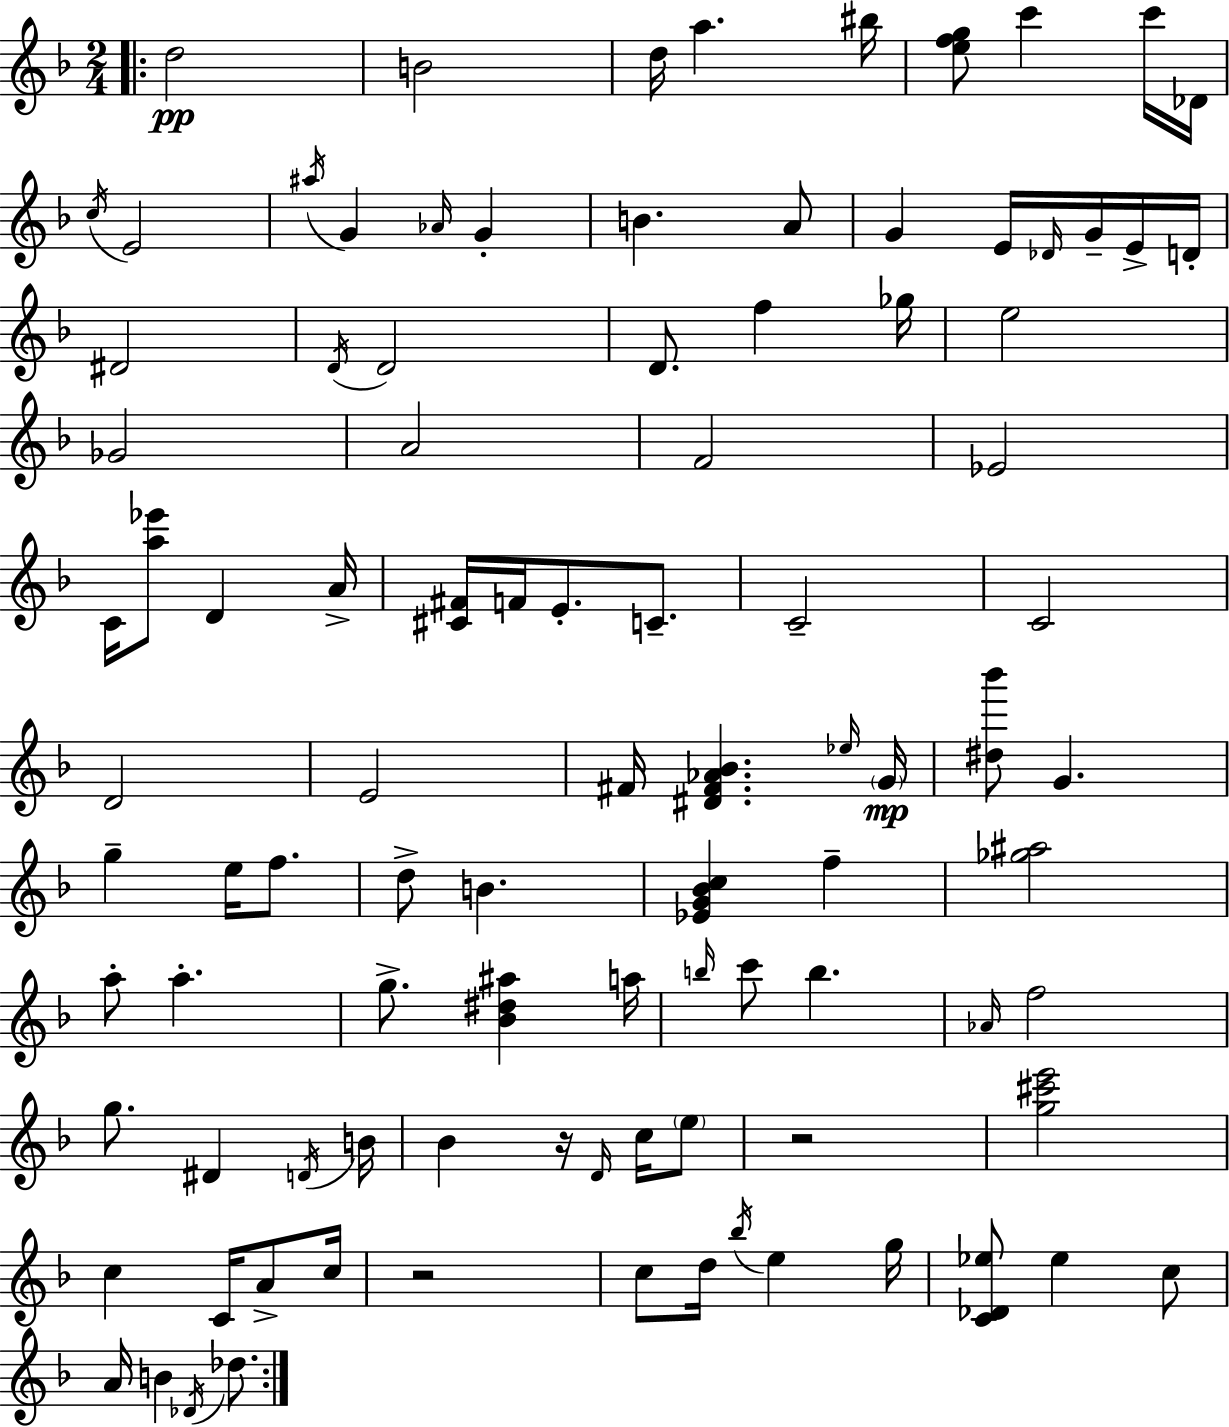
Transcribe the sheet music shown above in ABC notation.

X:1
T:
M:2/4
L:1/8
K:Dm
|: !pp!d4 | =B4 | d/2 a3 ^b/2 | [efg] c'2 c'/2 _D/2 |
{/c/2} E4 | {/^a/2} G2 {_A/2} .G2 | =B3 A | G2 E/2 {_D/2} !tenuto!G/2 !accent!E/2 .=D/2 |
^D4 | {/D/2} D4 | D3/2 f2 _g/2 | e4 |
_G4 | A4 | F4 | _E4 |
C/2 [a_e'] D2 !accent!A/2 | [^C^F]/2 =F/2 .E3/2 !tenuto!=C3/2 | !tenuto!C4 | C4 |
D4 | E4 | ^F/2 [^D^F_AB]3 {_e/2} !mp!G/2 | [^db'] G3 |
!tenuto!g2 e/2 f3/2 | !accent!d =B3 | [_EGBc]2 !tenuto!f2 | [_g^a]4 |
.a .a3 | !accent!g3/2 [B^d^a]2 =a/2 | {=b/2} c' =b3 | {_A/2} f4 |
g3/2 ^D2 {/=D/2} =B/2 | B2 z/2 {D/2} c/2 e | z4 | [g^c'e']4 |
c2 C/2 !accent!A c/2 | z4 | c d/2 {/b/2} e2 g/2 | [C_D_e] _e2 c |
A/2 =B2 {/_D/2} _d3/2 :|